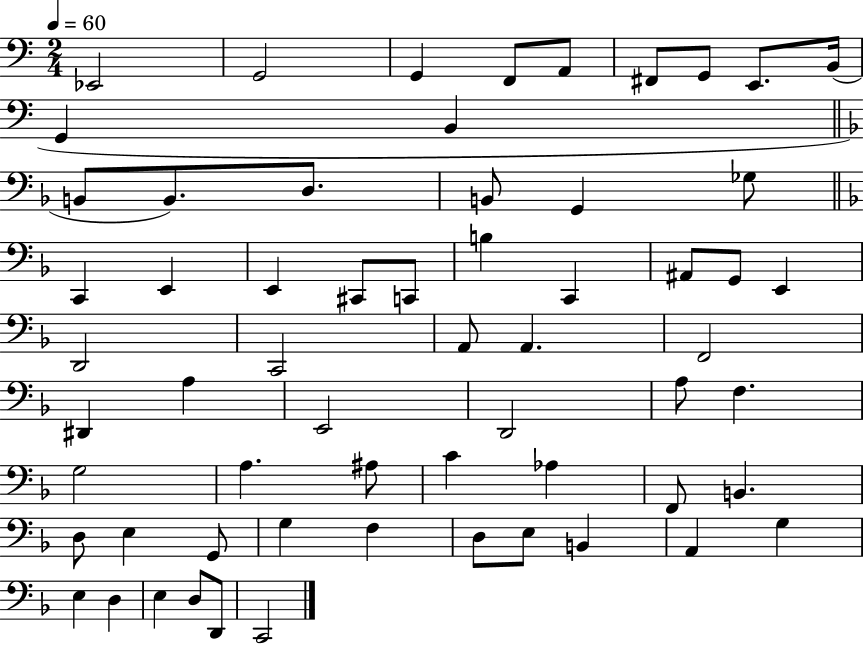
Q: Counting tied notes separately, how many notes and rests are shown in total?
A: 61